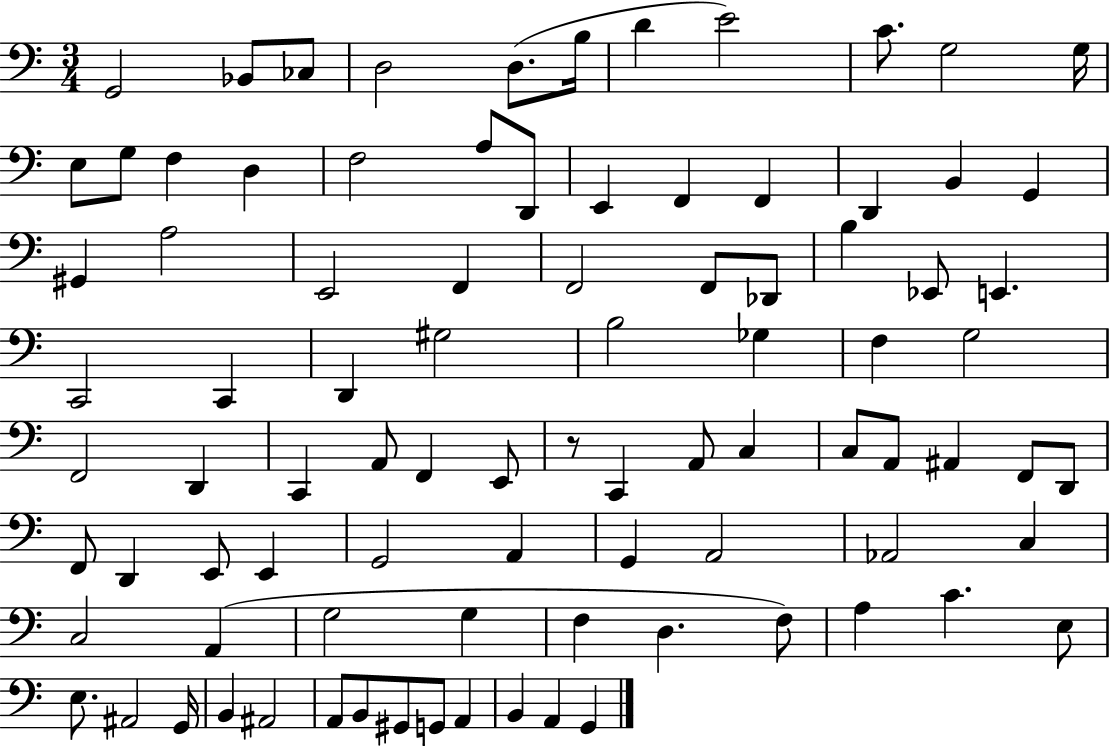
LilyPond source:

{
  \clef bass
  \numericTimeSignature
  \time 3/4
  \key c \major
  g,2 bes,8 ces8 | d2 d8.( b16 | d'4 e'2) | c'8. g2 g16 | \break e8 g8 f4 d4 | f2 a8 d,8 | e,4 f,4 f,4 | d,4 b,4 g,4 | \break gis,4 a2 | e,2 f,4 | f,2 f,8 des,8 | b4 ees,8 e,4. | \break c,2 c,4 | d,4 gis2 | b2 ges4 | f4 g2 | \break f,2 d,4 | c,4 a,8 f,4 e,8 | r8 c,4 a,8 c4 | c8 a,8 ais,4 f,8 d,8 | \break f,8 d,4 e,8 e,4 | g,2 a,4 | g,4 a,2 | aes,2 c4 | \break c2 a,4( | g2 g4 | f4 d4. f8) | a4 c'4. e8 | \break e8. ais,2 g,16 | b,4 ais,2 | a,8 b,8 gis,8 g,8 a,4 | b,4 a,4 g,4 | \break \bar "|."
}